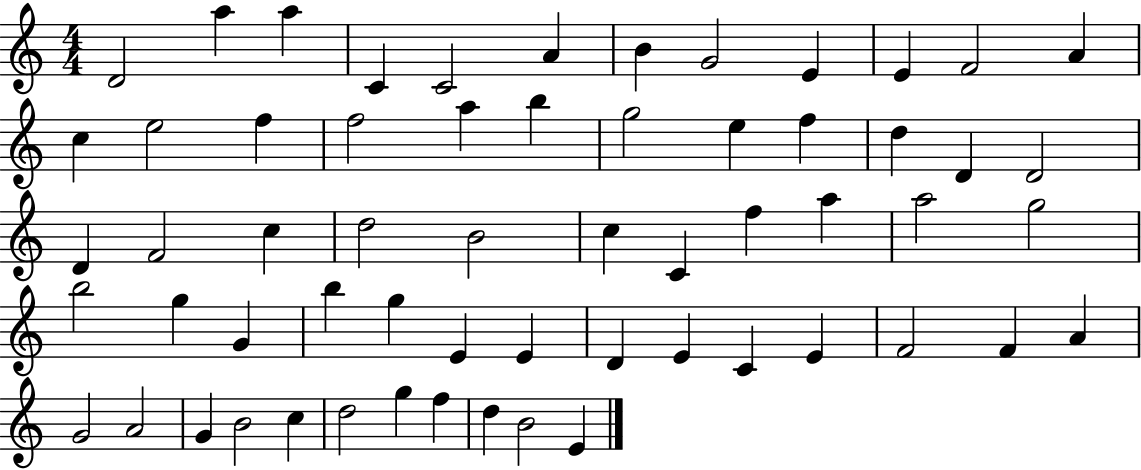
{
  \clef treble
  \numericTimeSignature
  \time 4/4
  \key c \major
  d'2 a''4 a''4 | c'4 c'2 a'4 | b'4 g'2 e'4 | e'4 f'2 a'4 | \break c''4 e''2 f''4 | f''2 a''4 b''4 | g''2 e''4 f''4 | d''4 d'4 d'2 | \break d'4 f'2 c''4 | d''2 b'2 | c''4 c'4 f''4 a''4 | a''2 g''2 | \break b''2 g''4 g'4 | b''4 g''4 e'4 e'4 | d'4 e'4 c'4 e'4 | f'2 f'4 a'4 | \break g'2 a'2 | g'4 b'2 c''4 | d''2 g''4 f''4 | d''4 b'2 e'4 | \break \bar "|."
}